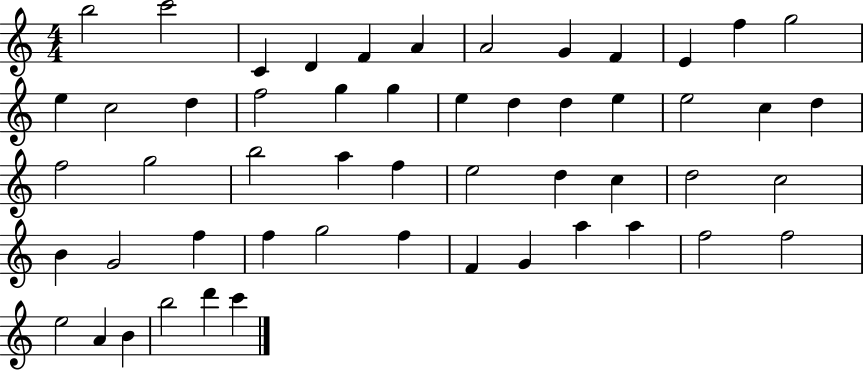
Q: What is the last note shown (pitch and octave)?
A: C6